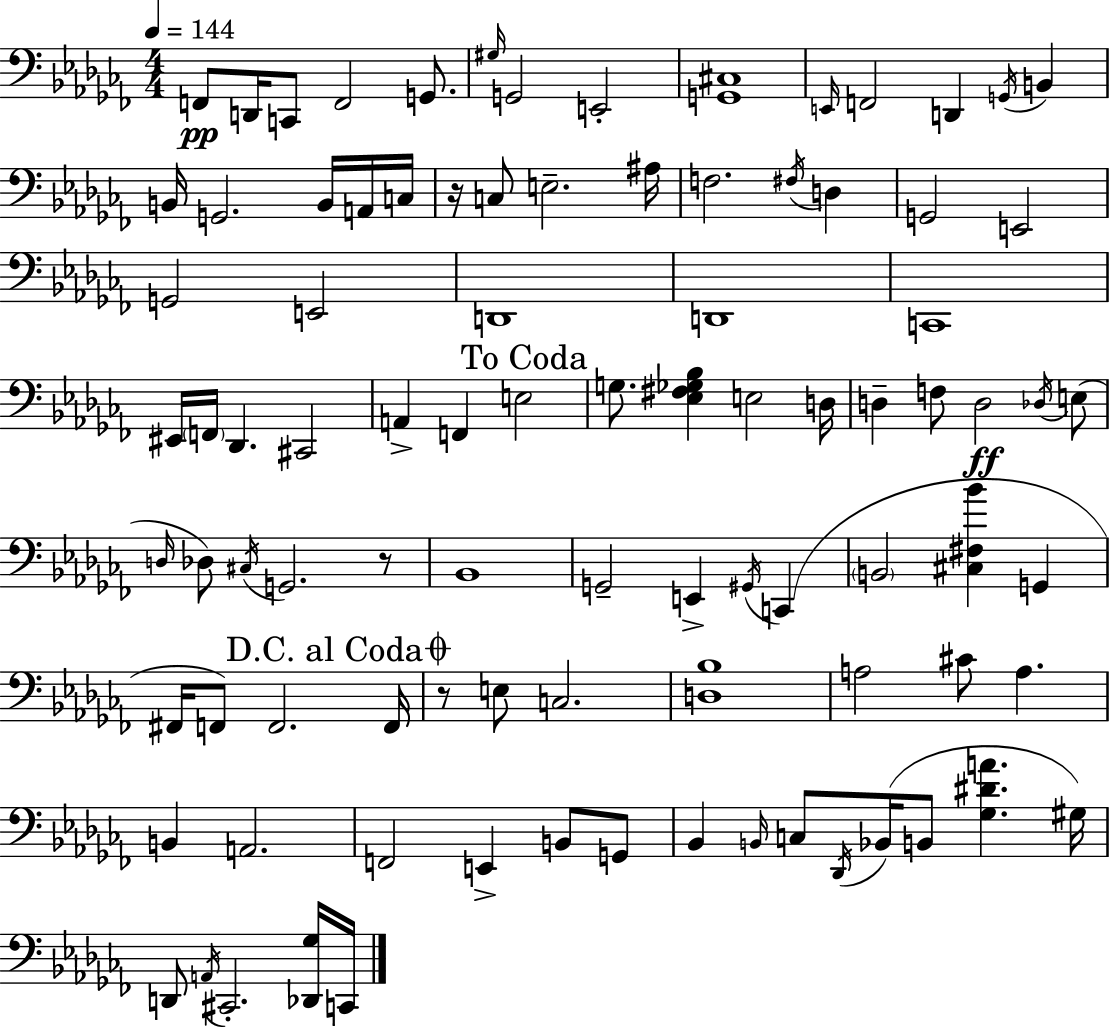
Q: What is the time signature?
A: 4/4